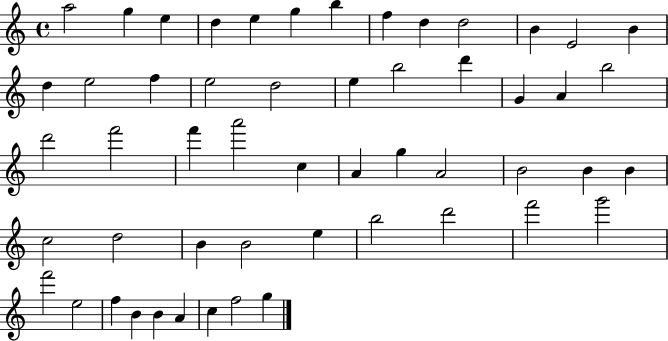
{
  \clef treble
  \time 4/4
  \defaultTimeSignature
  \key c \major
  a''2 g''4 e''4 | d''4 e''4 g''4 b''4 | f''4 d''4 d''2 | b'4 e'2 b'4 | \break d''4 e''2 f''4 | e''2 d''2 | e''4 b''2 d'''4 | g'4 a'4 b''2 | \break d'''2 f'''2 | f'''4 a'''2 c''4 | a'4 g''4 a'2 | b'2 b'4 b'4 | \break c''2 d''2 | b'4 b'2 e''4 | b''2 d'''2 | f'''2 g'''2 | \break f'''2 e''2 | f''4 b'4 b'4 a'4 | c''4 f''2 g''4 | \bar "|."
}